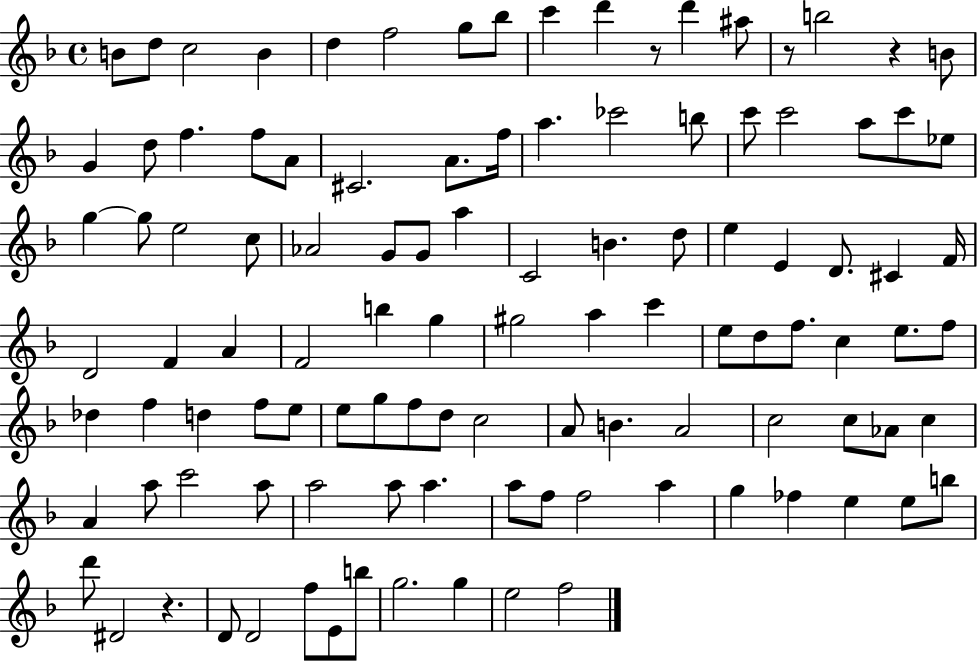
B4/e D5/e C5/h B4/q D5/q F5/h G5/e Bb5/e C6/q D6/q R/e D6/q A#5/e R/e B5/h R/q B4/e G4/q D5/e F5/q. F5/e A4/e C#4/h. A4/e. F5/s A5/q. Cb6/h B5/e C6/e C6/h A5/e C6/e Eb5/e G5/q G5/e E5/h C5/e Ab4/h G4/e G4/e A5/q C4/h B4/q. D5/e E5/q E4/q D4/e. C#4/q F4/s D4/h F4/q A4/q F4/h B5/q G5/q G#5/h A5/q C6/q E5/e D5/e F5/e. C5/q E5/e. F5/e Db5/q F5/q D5/q F5/e E5/e E5/e G5/e F5/e D5/e C5/h A4/e B4/q. A4/h C5/h C5/e Ab4/e C5/q A4/q A5/e C6/h A5/e A5/h A5/e A5/q. A5/e F5/e F5/h A5/q G5/q Fb5/q E5/q E5/e B5/e D6/e D#4/h R/q. D4/e D4/h F5/e E4/e B5/e G5/h. G5/q E5/h F5/h